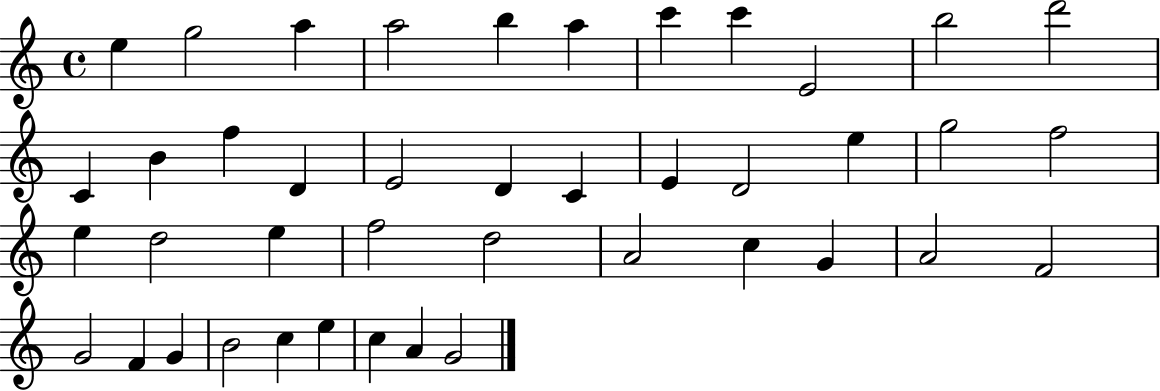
E5/q G5/h A5/q A5/h B5/q A5/q C6/q C6/q E4/h B5/h D6/h C4/q B4/q F5/q D4/q E4/h D4/q C4/q E4/q D4/h E5/q G5/h F5/h E5/q D5/h E5/q F5/h D5/h A4/h C5/q G4/q A4/h F4/h G4/h F4/q G4/q B4/h C5/q E5/q C5/q A4/q G4/h